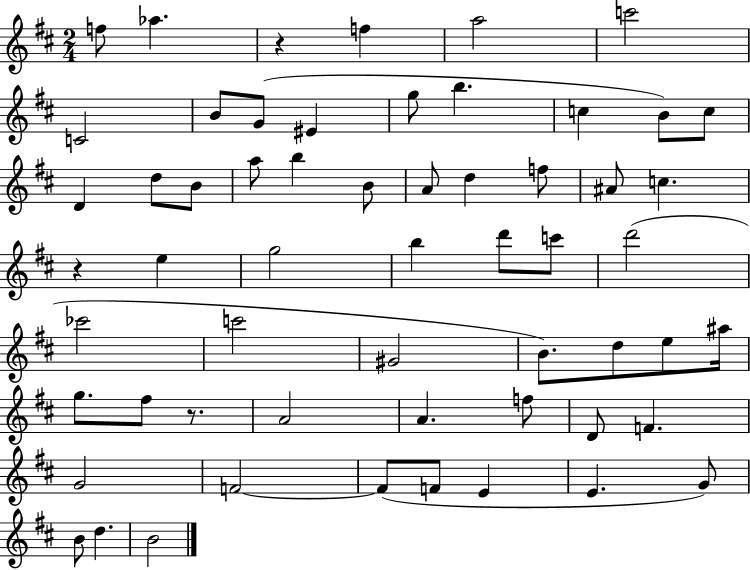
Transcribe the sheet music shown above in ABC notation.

X:1
T:
M:2/4
L:1/8
K:D
=f _a3 | z2 =f2 | a4 | =c'4 |
=C4 | B (G ^E2 | g b3 | =c2 B) =c |
D2 d B | a b2 B | A d2 =f | ^A =c3 |
z2 e2 | g4 | b2 d' =c' | (d'4 |
_c'4 | =c'4 | ^G4 | B3/2) d e ^a/2 |
g3/2 f z3/2 | A4 | A3 =f | D =F3 |
G4 | =F4- | (=F =F E2 | E3 G) |
B d3 | B4 |]